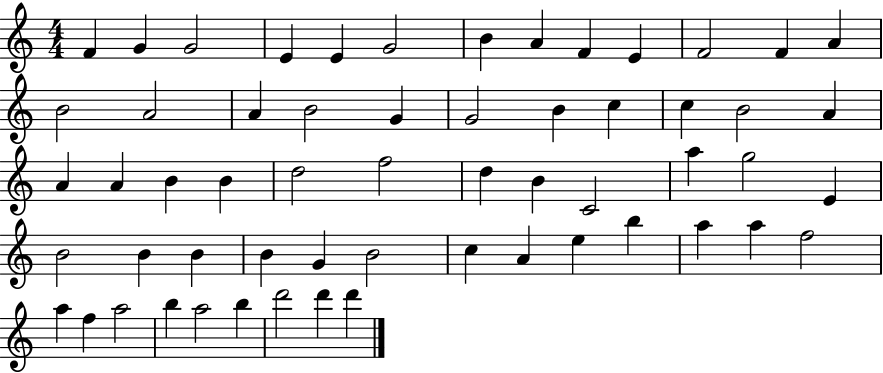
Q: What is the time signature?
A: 4/4